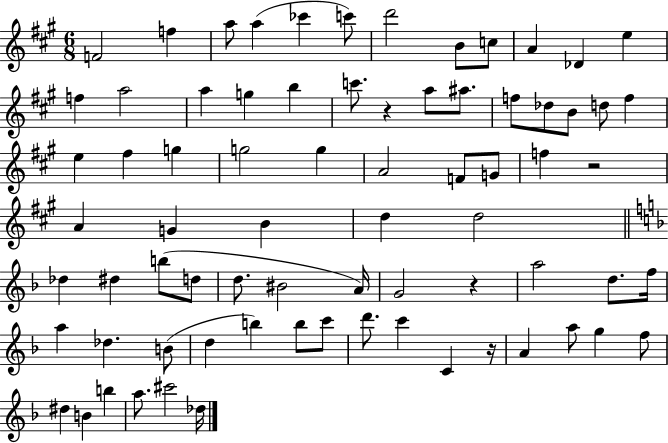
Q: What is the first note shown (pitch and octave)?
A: F4